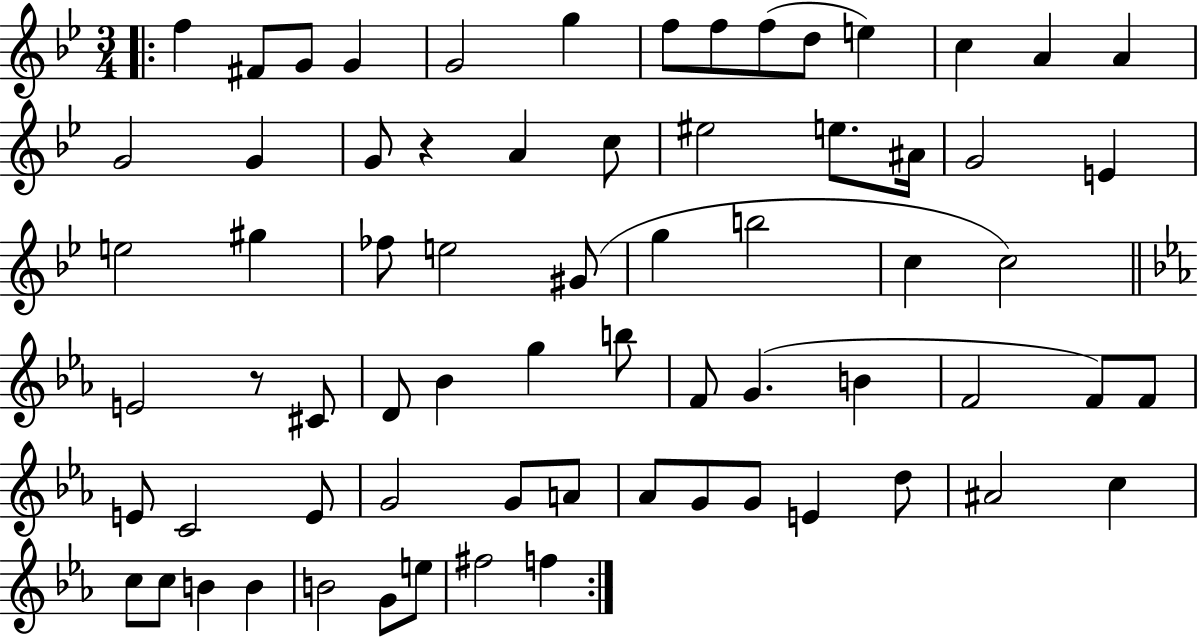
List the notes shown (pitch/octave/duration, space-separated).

F5/q F#4/e G4/e G4/q G4/h G5/q F5/e F5/e F5/e D5/e E5/q C5/q A4/q A4/q G4/h G4/q G4/e R/q A4/q C5/e E#5/h E5/e. A#4/s G4/h E4/q E5/h G#5/q Fb5/e E5/h G#4/e G5/q B5/h C5/q C5/h E4/h R/e C#4/e D4/e Bb4/q G5/q B5/e F4/e G4/q. B4/q F4/h F4/e F4/e E4/e C4/h E4/e G4/h G4/e A4/e Ab4/e G4/e G4/e E4/q D5/e A#4/h C5/q C5/e C5/e B4/q B4/q B4/h G4/e E5/e F#5/h F5/q